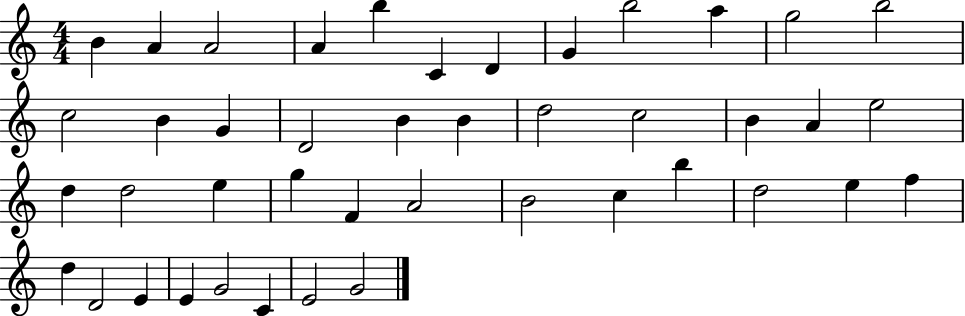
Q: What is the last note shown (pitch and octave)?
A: G4